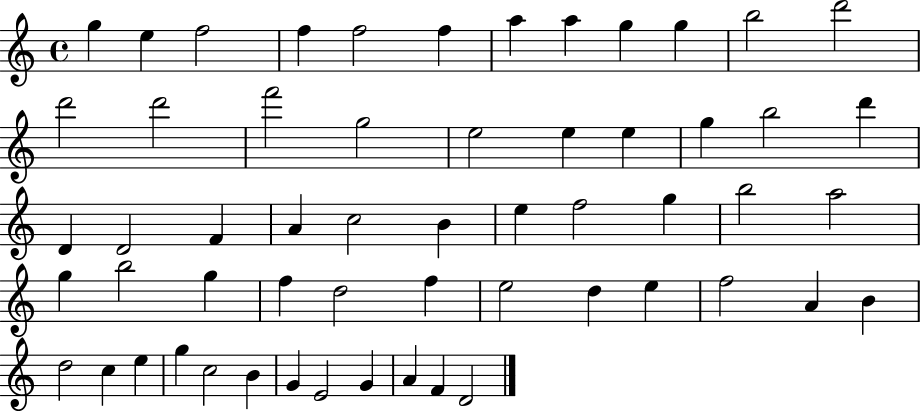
{
  \clef treble
  \time 4/4
  \defaultTimeSignature
  \key c \major
  g''4 e''4 f''2 | f''4 f''2 f''4 | a''4 a''4 g''4 g''4 | b''2 d'''2 | \break d'''2 d'''2 | f'''2 g''2 | e''2 e''4 e''4 | g''4 b''2 d'''4 | \break d'4 d'2 f'4 | a'4 c''2 b'4 | e''4 f''2 g''4 | b''2 a''2 | \break g''4 b''2 g''4 | f''4 d''2 f''4 | e''2 d''4 e''4 | f''2 a'4 b'4 | \break d''2 c''4 e''4 | g''4 c''2 b'4 | g'4 e'2 g'4 | a'4 f'4 d'2 | \break \bar "|."
}